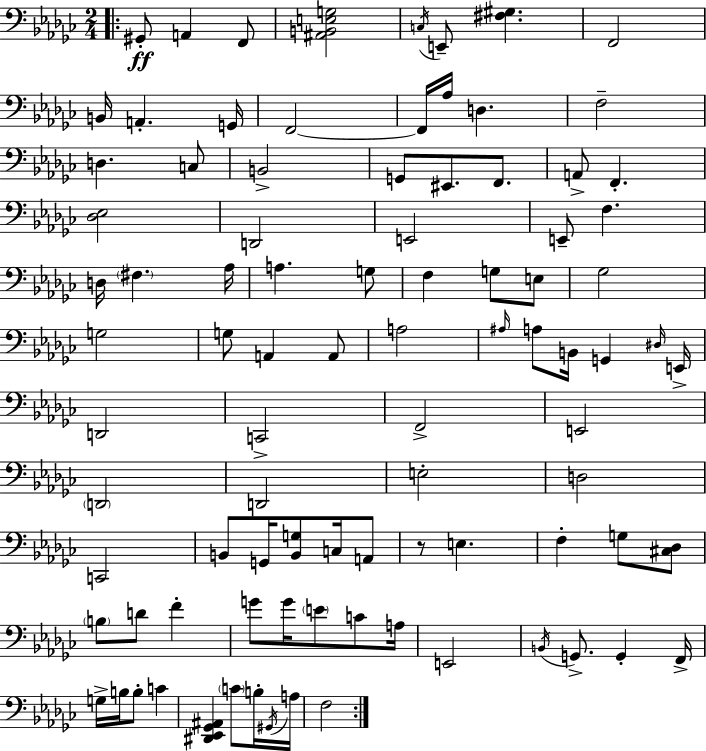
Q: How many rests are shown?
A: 1